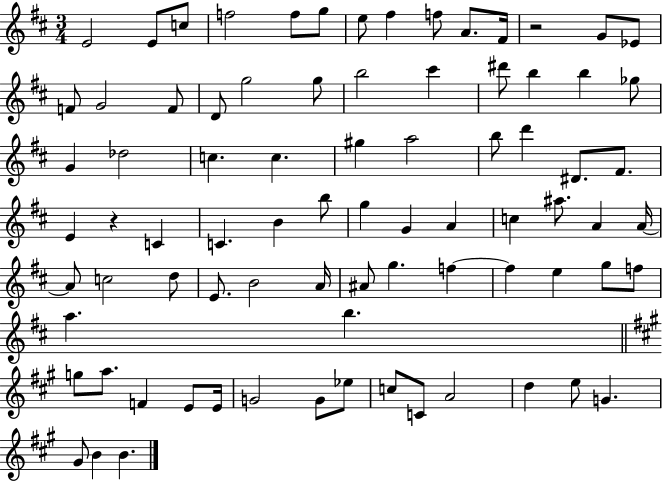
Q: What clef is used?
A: treble